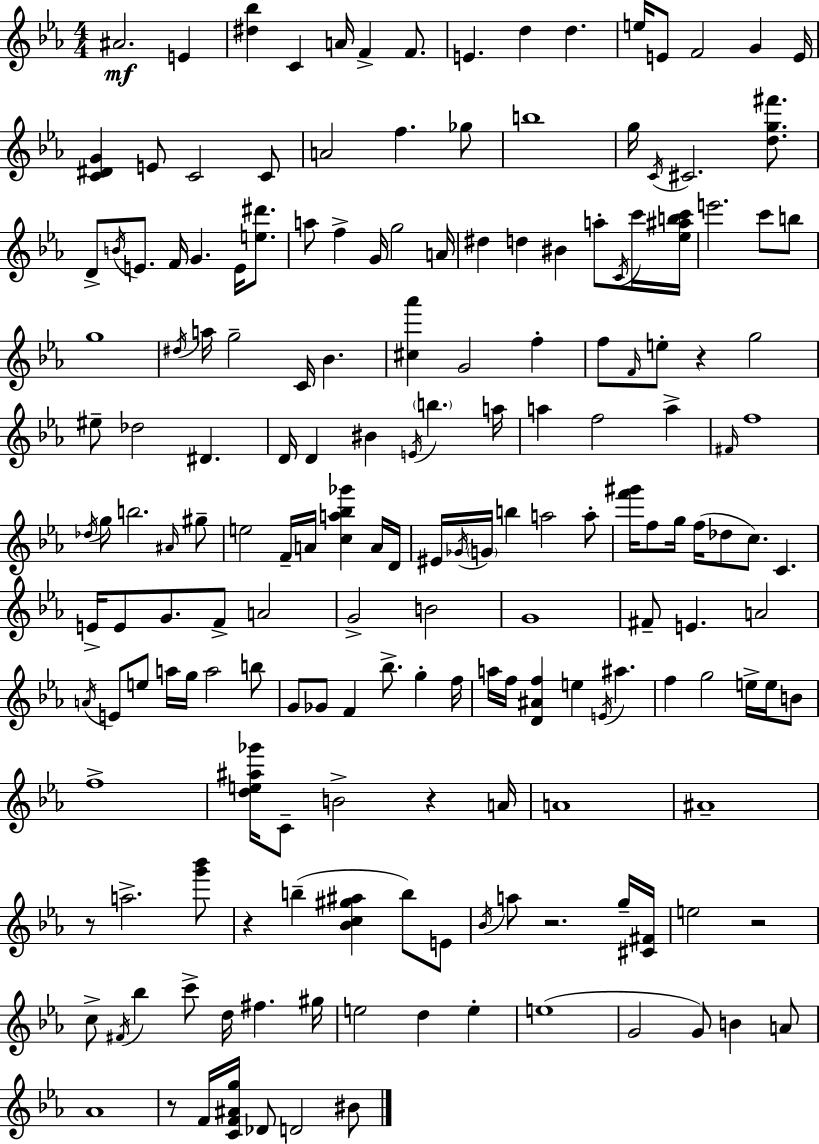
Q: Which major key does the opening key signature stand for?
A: Eb major